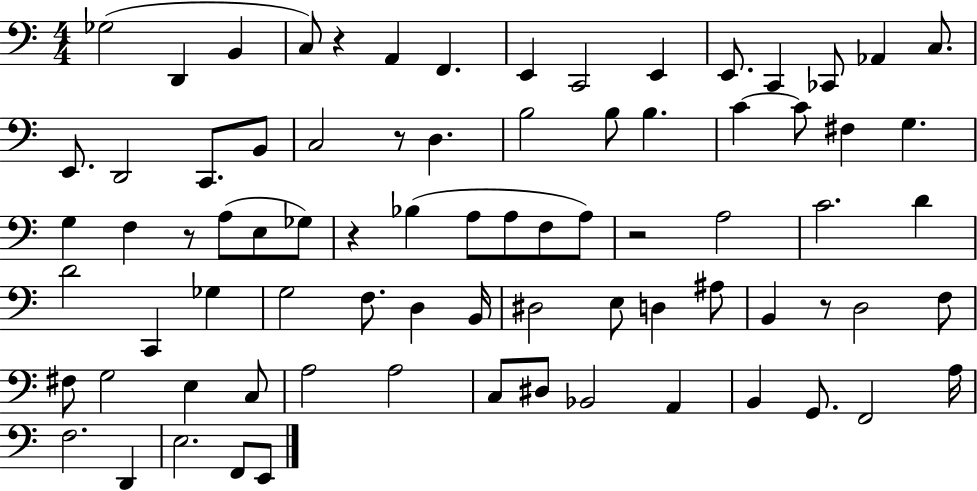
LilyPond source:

{
  \clef bass
  \numericTimeSignature
  \time 4/4
  \key c \major
  ges2( d,4 b,4 | c8) r4 a,4 f,4. | e,4 c,2 e,4 | e,8. c,4 ces,8 aes,4 c8. | \break e,8. d,2 c,8. b,8 | c2 r8 d4. | b2 b8 b4. | c'4~ c'8 fis4 g4. | \break g4 f4 r8 a8( e8 ges8) | r4 bes4( a8 a8 f8 a8) | r2 a2 | c'2. d'4 | \break d'2 c,4 ges4 | g2 f8. d4 b,16 | dis2 e8 d4 ais8 | b,4 r8 d2 f8 | \break fis8 g2 e4 c8 | a2 a2 | c8 dis8 bes,2 a,4 | b,4 g,8. f,2 a16 | \break f2. d,4 | e2. f,8 e,8 | \bar "|."
}